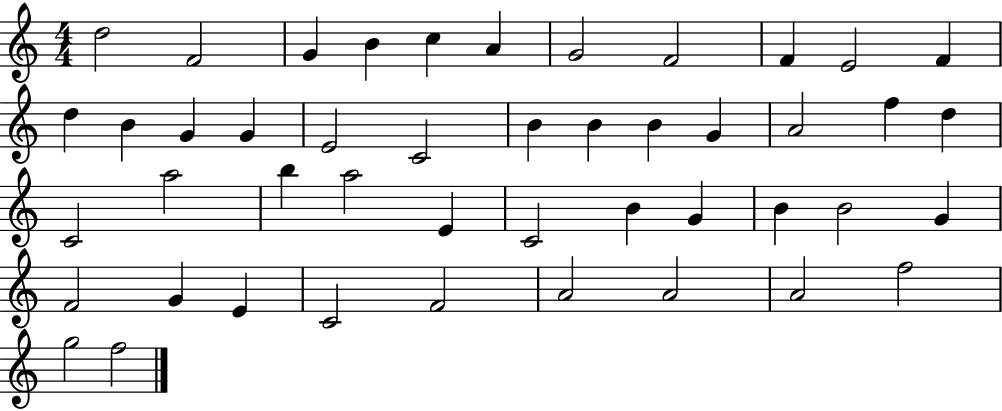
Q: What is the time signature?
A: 4/4